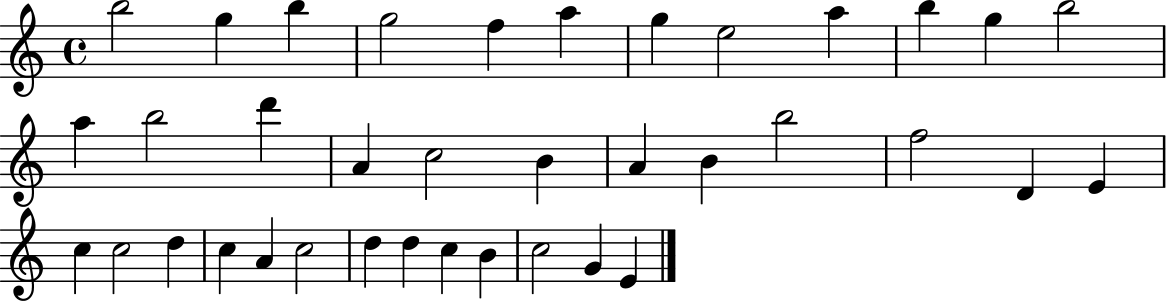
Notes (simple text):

B5/h G5/q B5/q G5/h F5/q A5/q G5/q E5/h A5/q B5/q G5/q B5/h A5/q B5/h D6/q A4/q C5/h B4/q A4/q B4/q B5/h F5/h D4/q E4/q C5/q C5/h D5/q C5/q A4/q C5/h D5/q D5/q C5/q B4/q C5/h G4/q E4/q